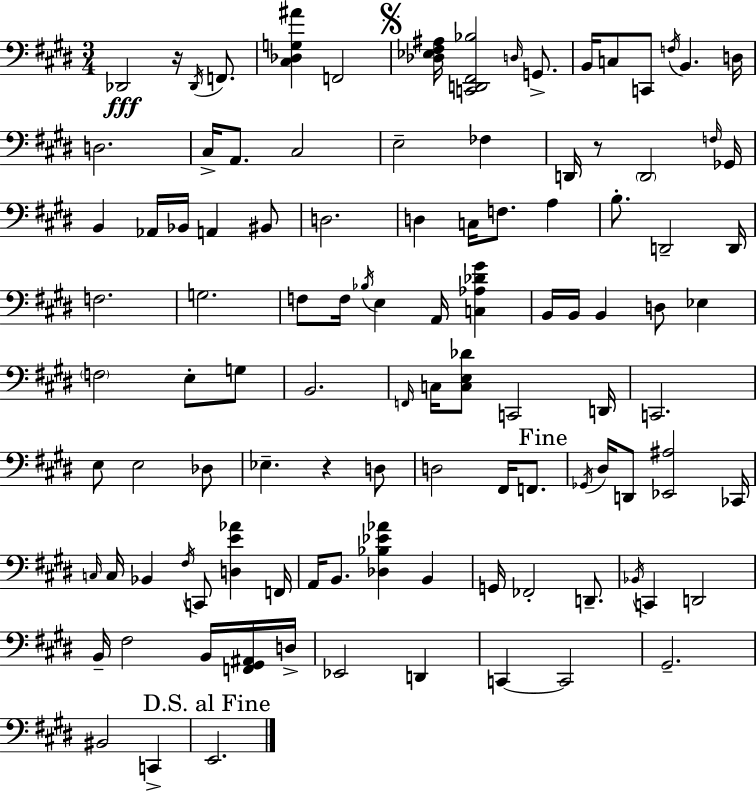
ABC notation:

X:1
T:
M:3/4
L:1/8
K:E clef=bass
!fff!_D,,4 z/2 {/_D,,/2} =F,,3/2 | [C,_D,=G,^A]2 =F,,4 !segno!| [_D,_E,F,^A,]/2 [=C,,=D,,F,,_B,]4 {=D,/2} !accent!=G,,3/2 | B,,/2 =C, =C,, {/=F,/2} B,,3 =D,/2 |
=D,6 | !accent!C,/2 A,,3/2 C,4 | !tenuto!E,4 _F,2 | =D,,/2 z =D,,4 {=F,/2} _G,,/2 |
B,,2 _A,,/2 _B,,/2 =A,,2 ^B,, | =D,6 | =D,2 =C,/2 =F,3/2 A,2 | .B,3/2 !tenuto!=D,,4 =D,,/2 |
=F,6 | =G,6 | =F, =F,/2 {/_B,/2} E,2 A,,/2 [=C,_A,_DG]2 | B,,/2 B,,/2 B,,2 =D, _E,2 |
=F,4 .E, =G, | B,,6 | {=F,,/2} =C,/2 [=C,E,_D] =C,,4 =D,,/2 | =C,,6 |
E, E,4 _D, | !tenuto!_E,3 z2 =D, | =D,4 F,,/2 =F,,3/2 "^Fine"| {/_G,,/2} D,/2 =D,, [_E,,^A,]4 _C,,/2 |
{=C,/2} =C,/2 _B,,2 {/F,/2} =C,, [=D,E_A]2 =F,,/2 | A,,/2 B,,3/2 [_D,_B,_E_A]2 =B,,2 | =G,,/2 ._F,,4 !tenuto!=D,,3/2 | {/_B,,/2} =C,,2 =D,,4 |
!tenuto!B,,/2 F,4 B,,/2 [=F,,G,,^A,,]/2 !accent!=D,/2 | _E,,4 =D,,2 | =C,,2- =C,,4 | !tenuto!G,,6 |
^B,,4 !accent!=C,,2 | E,,6 "^D.S. al Fine"|]